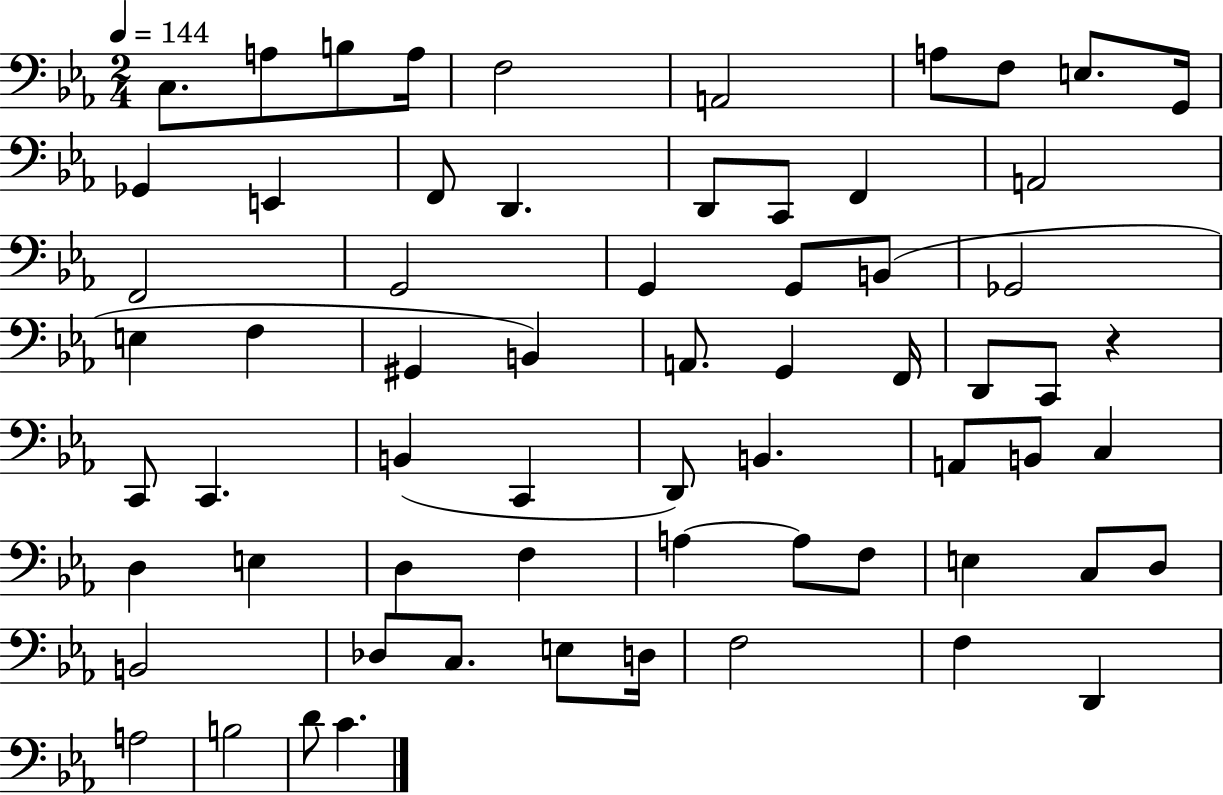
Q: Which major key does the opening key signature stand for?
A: Eb major